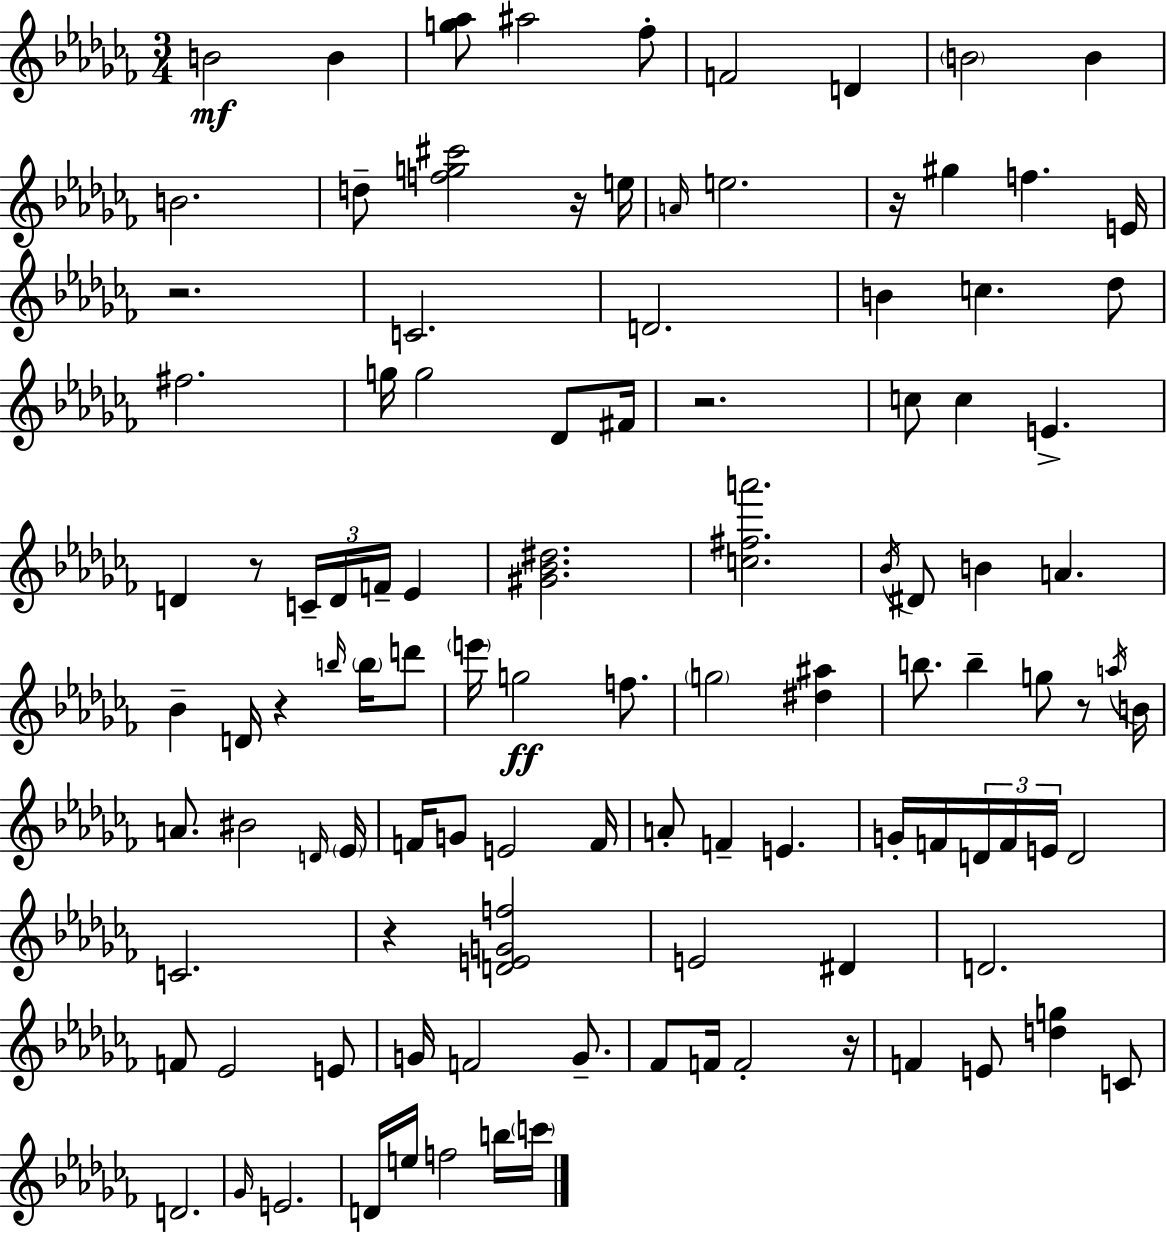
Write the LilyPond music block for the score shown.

{
  \clef treble
  \numericTimeSignature
  \time 3/4
  \key aes \minor
  b'2\mf b'4 | <g'' aes''>8 ais''2 fes''8-. | f'2 d'4 | \parenthesize b'2 b'4 | \break b'2. | d''8-- <f'' g'' cis'''>2 r16 e''16 | \grace { a'16 } e''2. | r16 gis''4 f''4. e'16 | \break r2. | c'2. | d'2. | b'4 c''4. des''8 | \break fis''2. | g''16 g''2 des'8 fis'16 | r2. | c''8 c''4 e'4.-> | \break d'4 r8 \tuplet 3/2 { c'16-- d'16 f'16-- } ees'4 | <gis' bes' dis''>2. | <c'' fis'' a'''>2. | \acciaccatura { bes'16 } dis'8 b'4 a'4. | \break bes'4-- d'16 r4 \grace { b''16 } \parenthesize b''16 d'''8 | \parenthesize e'''16 g''2\ff f''8. | \parenthesize g''2 <dis'' ais''>4 | b''8. b''4-- g''8 r8 \acciaccatura { a''16 } b'16 | \break a'8. bis'2 \grace { d'16 } \parenthesize ees'16 | f'16 g'8 e'2 f'16 | a'8-. f'4-- e'4. | g'16-. f'16 \tuplet 3/2 { d'16 f'16 e'16 } d'2 | \break c'2. | r4 <d' e' g' f''>2 | e'2 dis'4 | d'2. | \break f'8 ees'2 e'8 | g'16 f'2 g'8.-- | fes'8 f'16 f'2-. r16 | f'4 e'8 <d'' g''>4 c'8 | \break d'2. | \grace { ges'16 } e'2. | d'16 e''16 f''2 b''16 \parenthesize c'''16 | \bar "|."
}